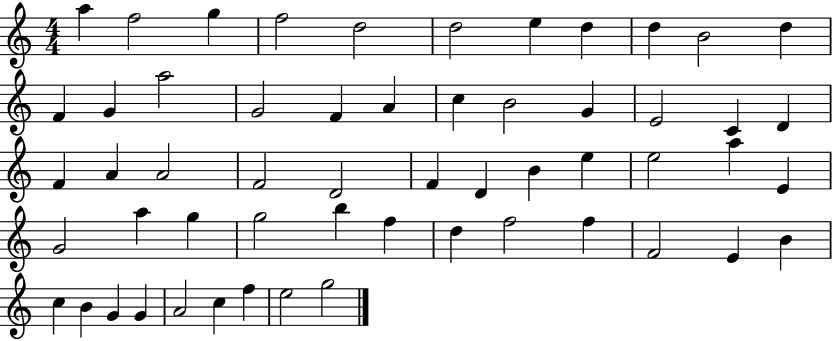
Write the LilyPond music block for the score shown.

{
  \clef treble
  \numericTimeSignature
  \time 4/4
  \key c \major
  a''4 f''2 g''4 | f''2 d''2 | d''2 e''4 d''4 | d''4 b'2 d''4 | \break f'4 g'4 a''2 | g'2 f'4 a'4 | c''4 b'2 g'4 | e'2 c'4 d'4 | \break f'4 a'4 a'2 | f'2 d'2 | f'4 d'4 b'4 e''4 | e''2 a''4 e'4 | \break g'2 a''4 g''4 | g''2 b''4 f''4 | d''4 f''2 f''4 | f'2 e'4 b'4 | \break c''4 b'4 g'4 g'4 | a'2 c''4 f''4 | e''2 g''2 | \bar "|."
}